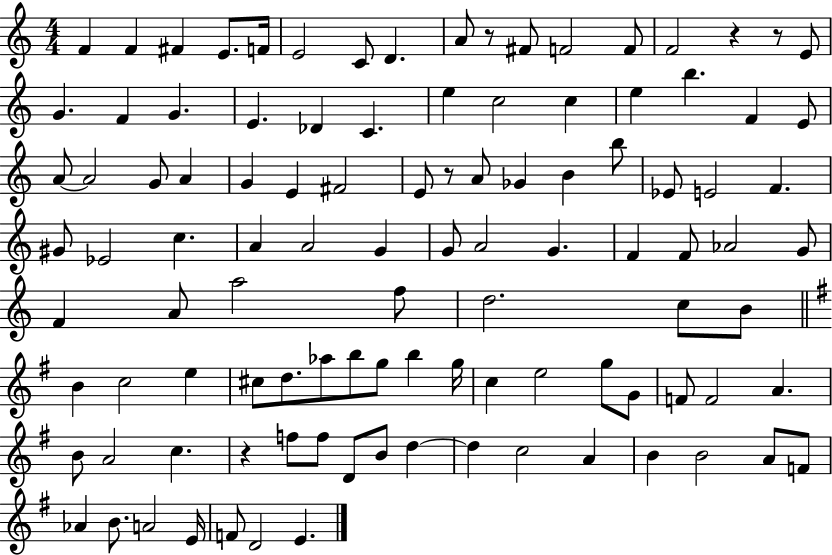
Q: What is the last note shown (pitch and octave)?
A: E4